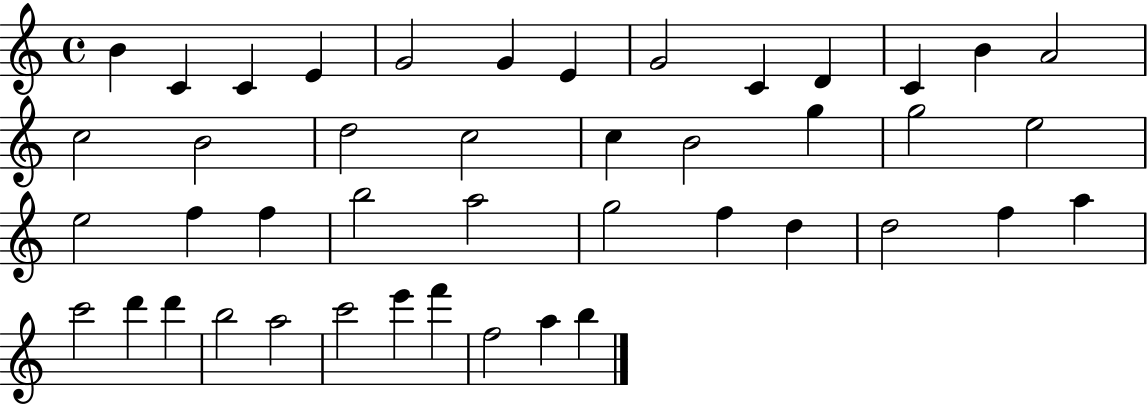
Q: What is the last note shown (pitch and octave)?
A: B5